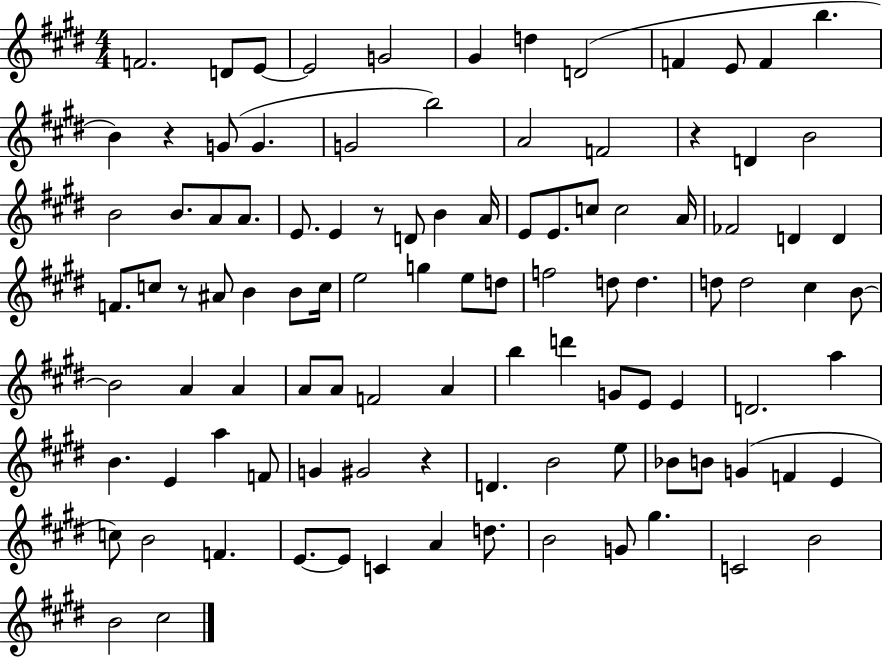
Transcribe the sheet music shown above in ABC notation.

X:1
T:
M:4/4
L:1/8
K:E
=F6 =D E- | E4 =G4 | G2 =d2 (=D4 | =F2 E =F2 b3 |
B2) z2 (=G =G3 | =G4 b4) | A4 =F4 | z2 =D2 B4 |
B4 B3/2 A A3/2 | E3/2 E2 z =D B2 A/2 | E E3/2 =c =c4 A/2 | _F4 =D2 =D2 |
=F3/2 =c z ^A B2 B =c/2 | e4 =g2 e =d | =f4 =d =d3 | =d =d4 c2 B- |
B4 A2 A2 | A A =F4 A2 | b2 =d'2 =G E E2 | =D6 a2 |
B3 E2 a2 =F | =G2 ^G4 z2 | =D3 B4 e | _B =B (=G2 =F2 E2 |
=c) B4 =F3 | E3/2- E =C2 A2 =d3/2 | B4 =G ^g3 | =C4 B4 |
B4 c4 |]